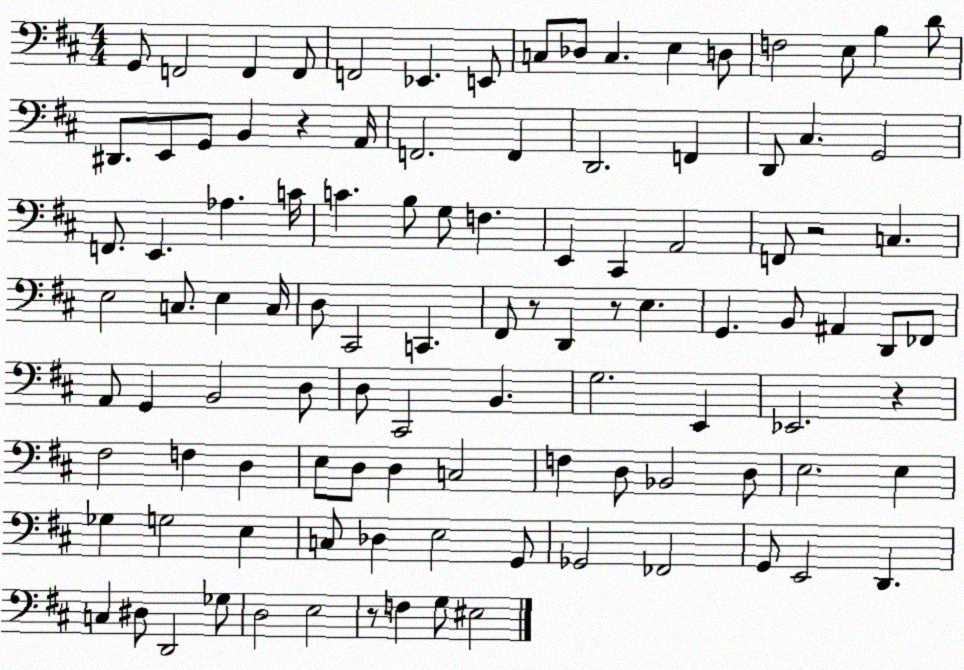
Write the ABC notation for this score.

X:1
T:
M:4/4
L:1/8
K:D clef=bass
G,, =F,,4 =F,,2 =F,, | =F,,4 _E,,3 =E,, | =C, _D, =C,3 E,2 =D, | =F,4 E, B,2 D |
^D,,3/2 E,, G,, B,,2 z2 A,,/2 | =F,,6 =F,,2 | D,,6 =F,,2 | D,, C,3 G,,4 |
=F,,3/2 E,,3 _A,3 =C/2 | =C3 B, G, =F,3 | E,,2 C,,2 A,,4 | =F,, z4 =C,3 |
E,4 =C,3/2 E,2 =C,/2 | D, C,,4 =C,,3 | F,, z D,,2 z E,3 | G,,3 B,, ^A,,2 D,, _F,, |
A,, G,,2 B,,4 D, | D, C,,4 B,,3 | G,6 E,,2 | _E,,6 z2 |
F,4 =F,2 D,2 | E, D, D,2 =C,4 | =F,2 D, _B,,4 D, | E,6 E,2 |
_G,2 =G,4 E,2 | =C, _D,2 E,4 G,, | _G,,4 _F,,4 | G,, E,,4 D,,3 |
=C,2 ^D, =D,,4 _G, | D,4 E,4 | z =F,2 G, ^E,4 |]